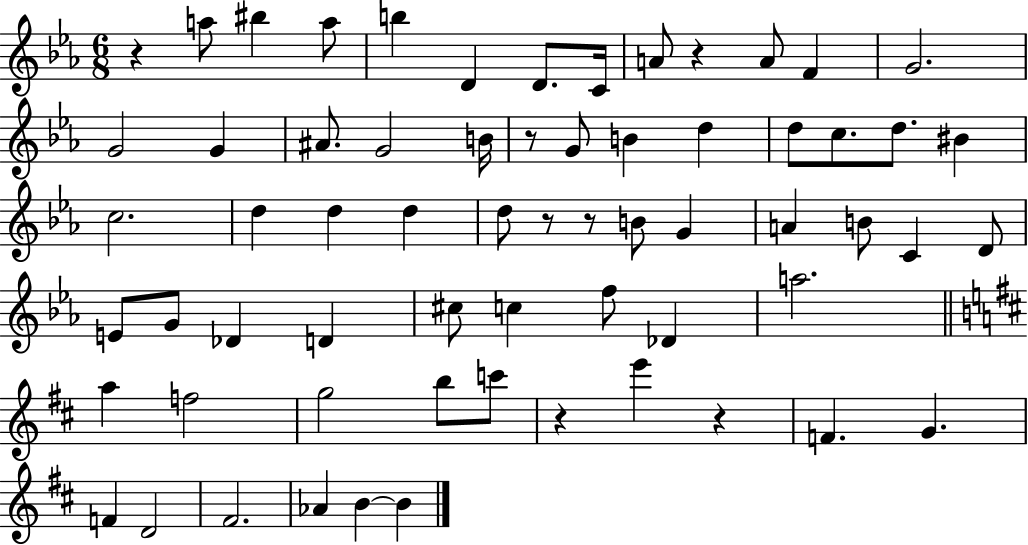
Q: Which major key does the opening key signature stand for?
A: Eb major